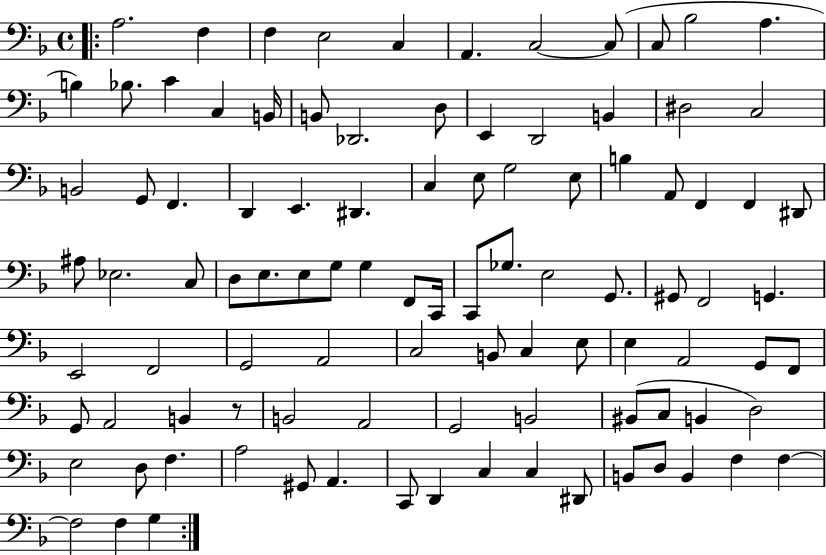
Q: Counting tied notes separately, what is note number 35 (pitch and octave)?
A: B3